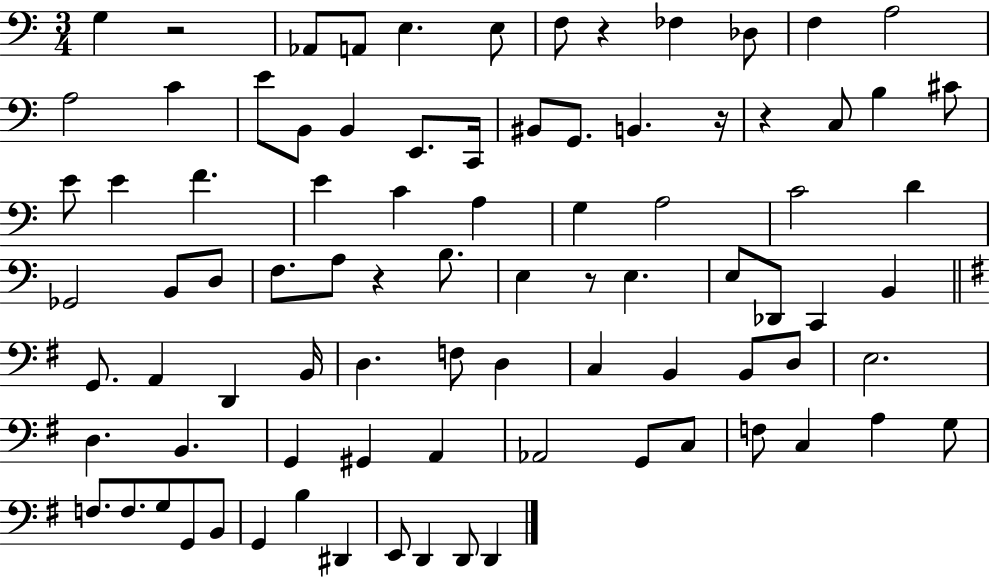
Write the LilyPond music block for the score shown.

{
  \clef bass
  \numericTimeSignature
  \time 3/4
  \key c \major
  g4 r2 | aes,8 a,8 e4. e8 | f8 r4 fes4 des8 | f4 a2 | \break a2 c'4 | e'8 b,8 b,4 e,8. c,16 | bis,8 g,8. b,4. r16 | r4 c8 b4 cis'8 | \break e'8 e'4 f'4. | e'4 c'4 a4 | g4 a2 | c'2 d'4 | \break ges,2 b,8 d8 | f8. a8 r4 b8. | e4 r8 e4. | e8 des,8 c,4 b,4 | \break \bar "||" \break \key g \major g,8. a,4 d,4 b,16 | d4. f8 d4 | c4 b,4 b,8 d8 | e2. | \break d4. b,4. | g,4 gis,4 a,4 | aes,2 g,8 c8 | f8 c4 a4 g8 | \break f8. f8. g8 g,8 b,8 | g,4 b4 dis,4 | e,8 d,4 d,8 d,4 | \bar "|."
}